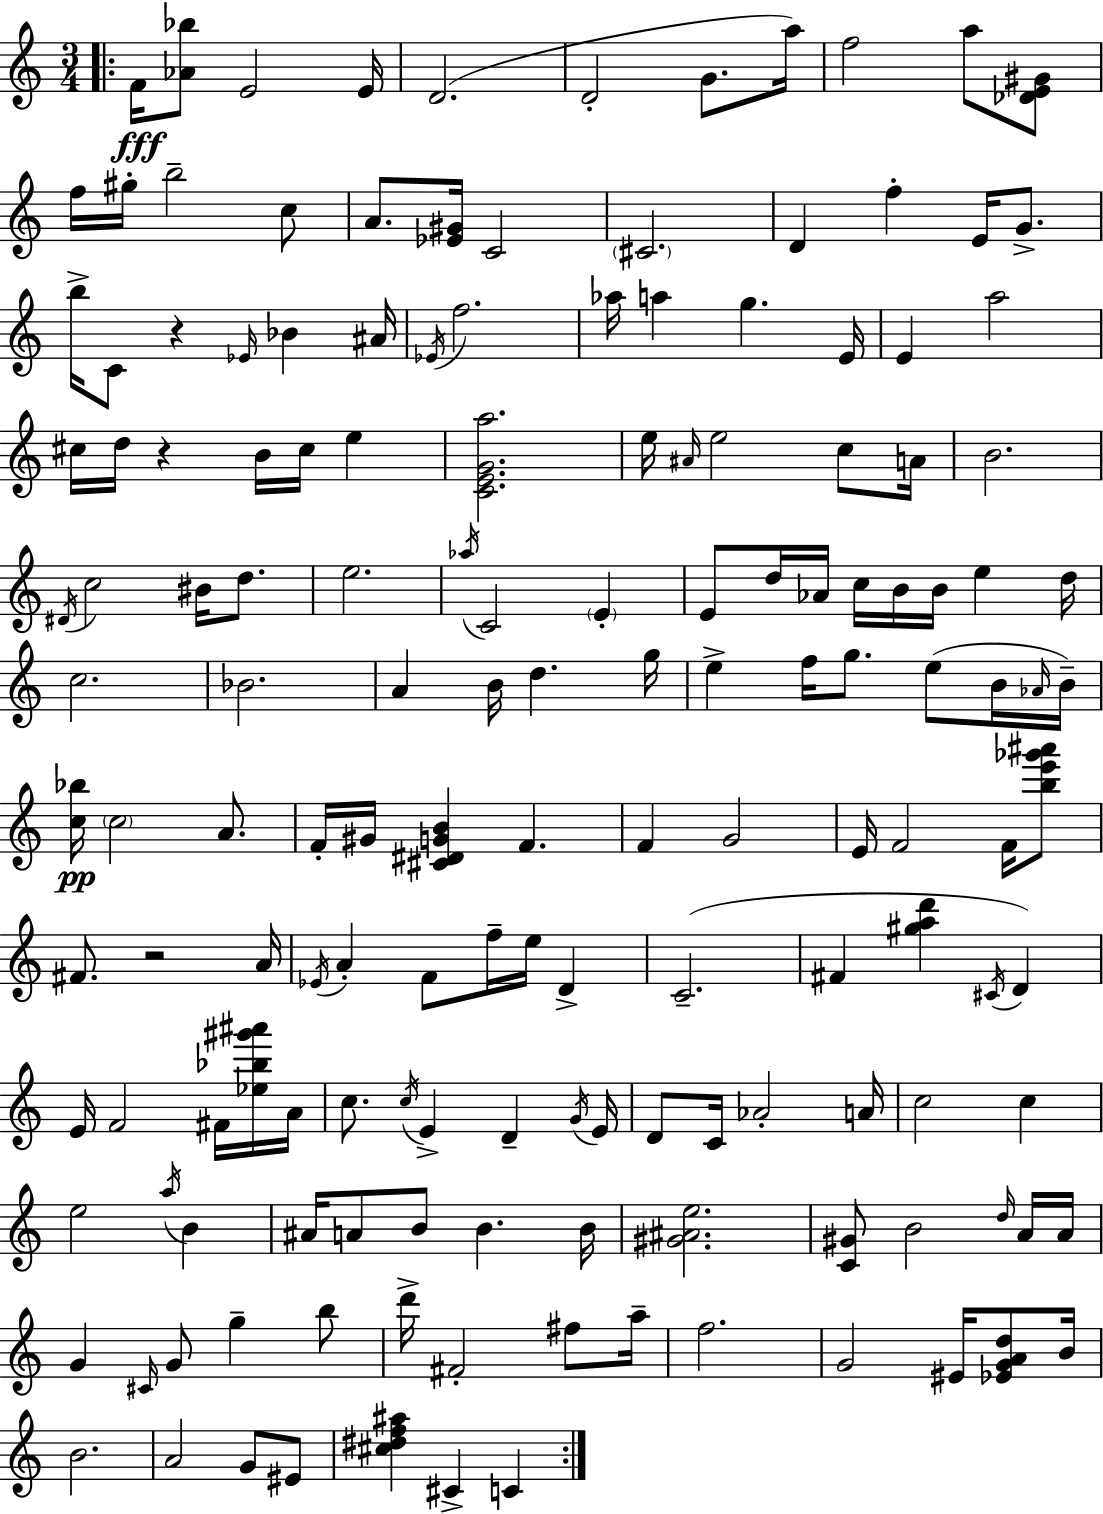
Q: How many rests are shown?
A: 3